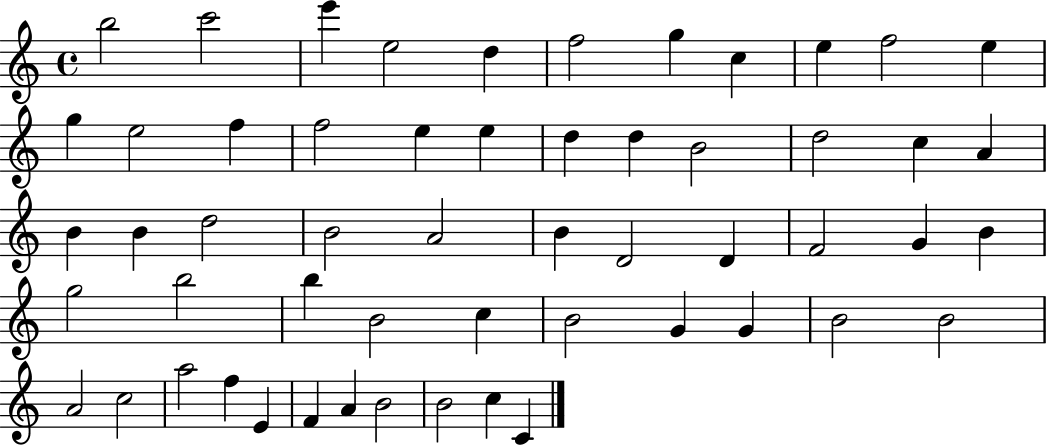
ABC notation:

X:1
T:
M:C
L:1/8
K:C
b4 c'4 | e'2 e4 d2 | f4 g2 c2 | e2 f4 e2 |
g2 e4 f2 | f4 e2 e2 | d2 d2 B4 | d4 c2 A2 |
B2 B2 d4 | B4 A4 | B2 D4 D2 | F4 G2 B2 |
g4 b4 | b2 B4 c2 | B4 G2 G2 | B4 B4 |
A4 c4 | a4 f2 E2 | F2 A2 B4 | B4 c2 C2 |]